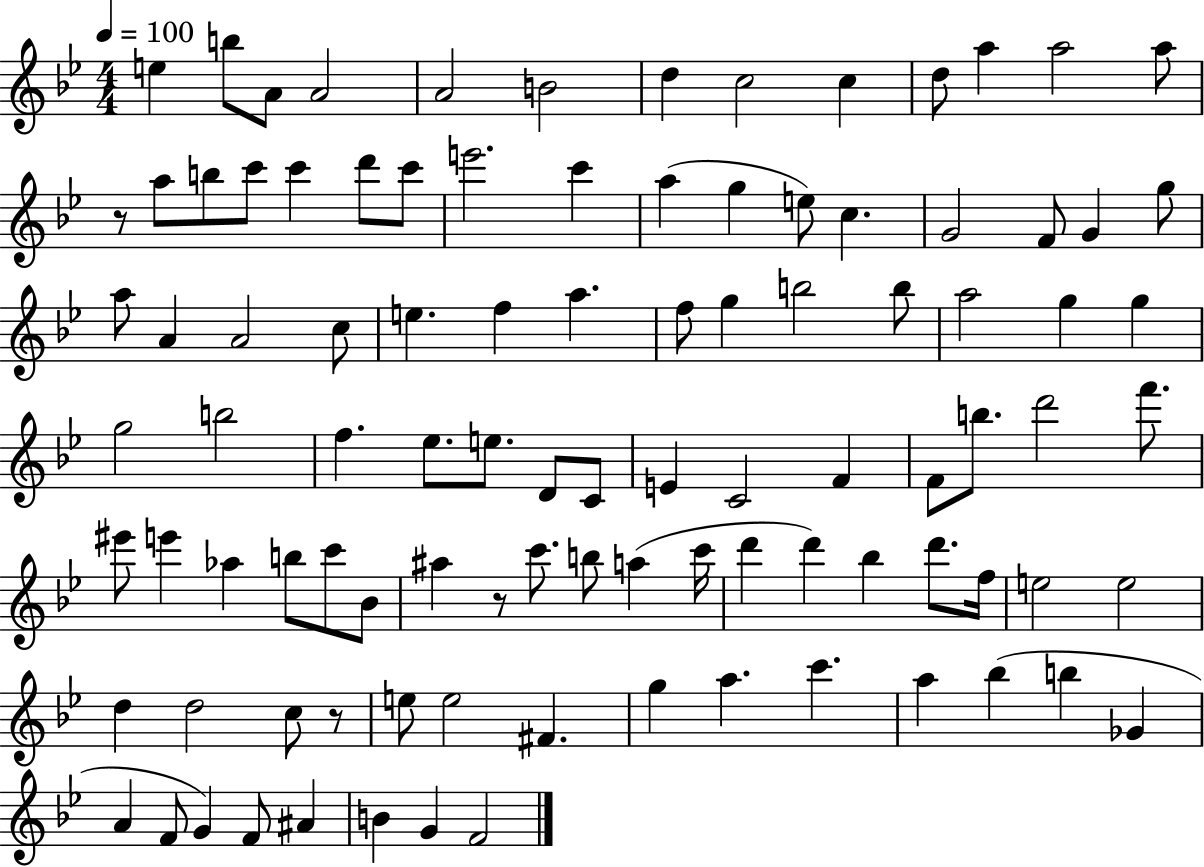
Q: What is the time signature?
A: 4/4